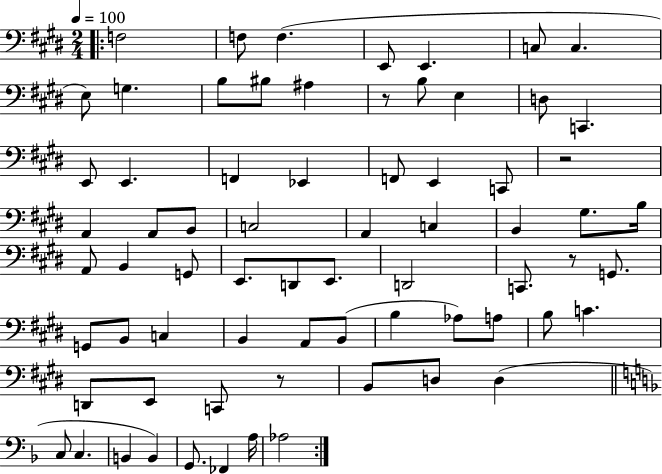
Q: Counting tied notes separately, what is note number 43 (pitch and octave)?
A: B2